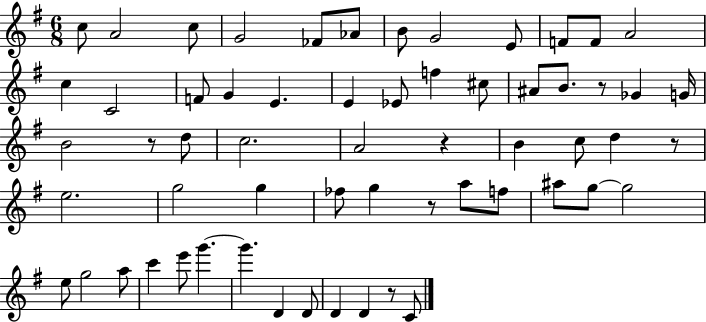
C5/e A4/h C5/e G4/h Fb4/e Ab4/e B4/e G4/h E4/e F4/e F4/e A4/h C5/q C4/h F4/e G4/q E4/q. E4/q Eb4/e F5/q C#5/e A#4/e B4/e. R/e Gb4/q G4/s B4/h R/e D5/e C5/h. A4/h R/q B4/q C5/e D5/q R/e E5/h. G5/h G5/q Fb5/e G5/q R/e A5/e F5/e A#5/e G5/e G5/h E5/e G5/h A5/e C6/q E6/e G6/q. G6/q. D4/q D4/e D4/q D4/q R/e C4/e